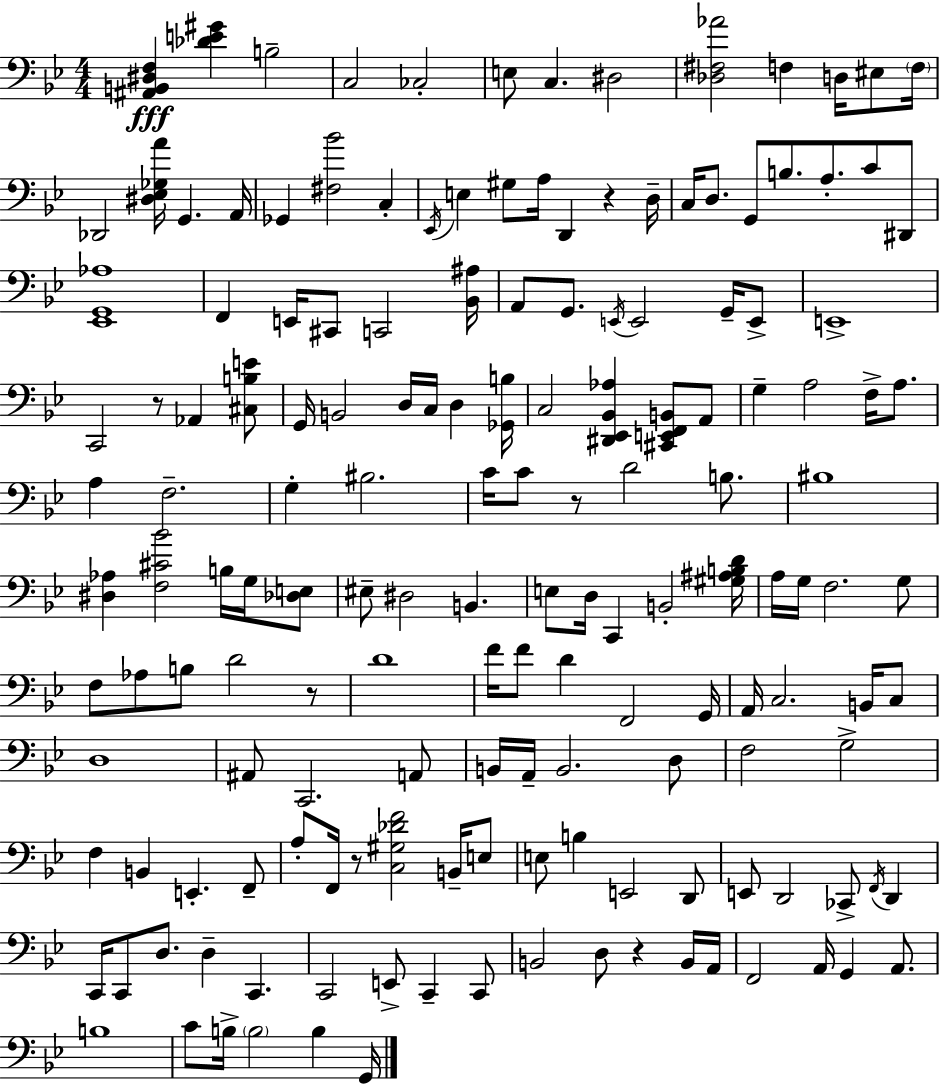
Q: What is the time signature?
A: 4/4